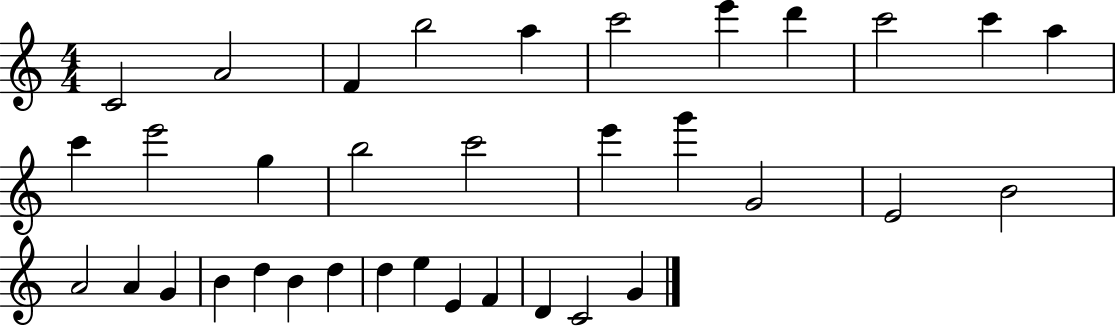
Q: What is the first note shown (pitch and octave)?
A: C4